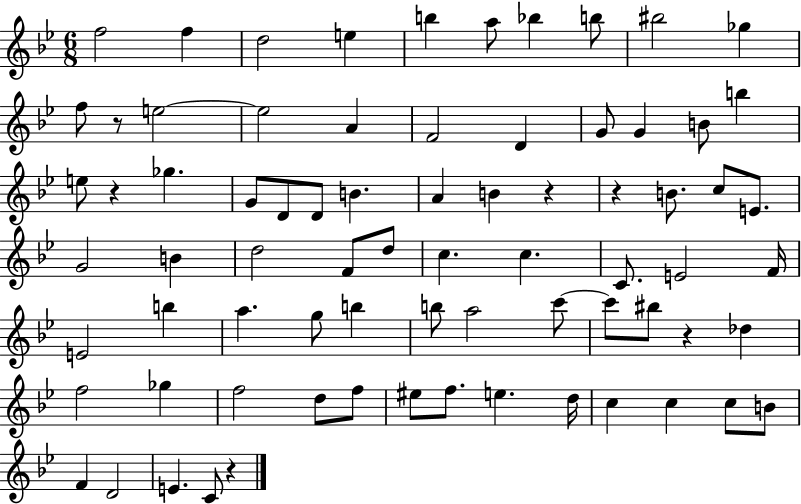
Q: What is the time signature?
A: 6/8